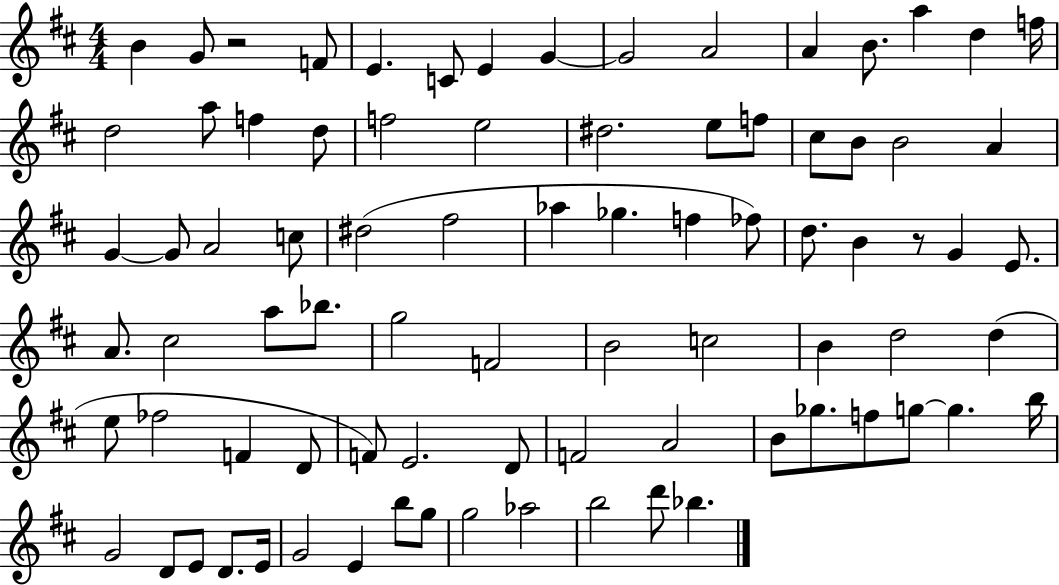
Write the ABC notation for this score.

X:1
T:
M:4/4
L:1/8
K:D
B2 G z4 =F | E3 =C E2 G2- | G4 A4 | A2 B3/2 a2 d2 =f/2 |
d4 a =f2 d | =f4 e4 | ^d6 e =f | c B B4 A2 |
G2- G A4 =c | (^d4 f4 | _a2 _g3 =f2 _f) | d3/2 B2 z G2 E3/2 |
A3/2 c4 a _b3/2 | g4 =F4 | B4 =c4 | B2 d4 (d2 |
e _f4 =F2 D | =F) E6 D | =F4 A4 | B _g3/2 =f =g- =g3 b/2 |
G4 D E D3/2 E/2 | G4 E2 b g | g4 _a4 | b4 d' _b3 |]